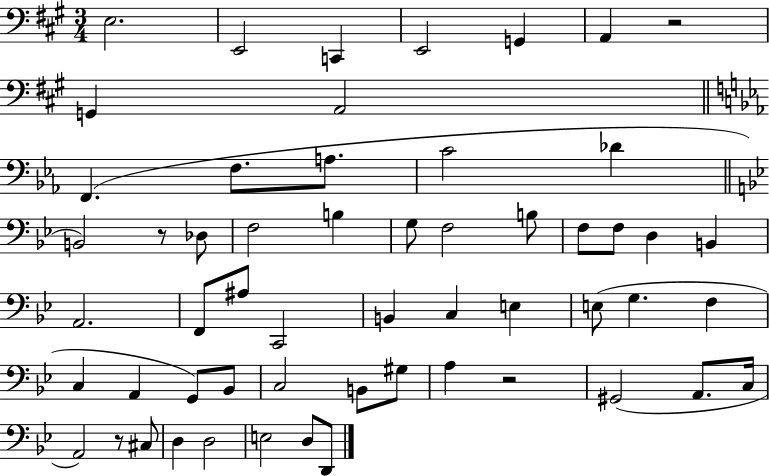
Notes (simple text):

E3/h. E2/h C2/q E2/h G2/q A2/q R/h G2/q A2/h F2/q. F3/e. A3/e. C4/h Db4/q B2/h R/e Db3/e F3/h B3/q G3/e F3/h B3/e F3/e F3/e D3/q B2/q A2/h. F2/e A#3/e C2/h B2/q C3/q E3/q E3/e G3/q. F3/q C3/q A2/q G2/e Bb2/e C3/h B2/e G#3/e A3/q R/h G#2/h A2/e. C3/s A2/h R/e C#3/e D3/q D3/h E3/h D3/e D2/e